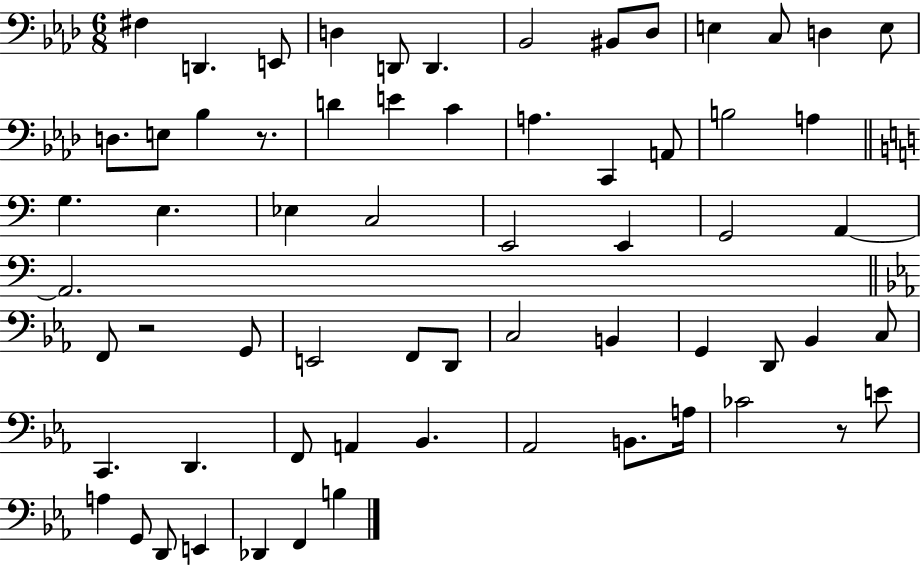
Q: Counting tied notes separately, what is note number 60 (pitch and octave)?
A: F2